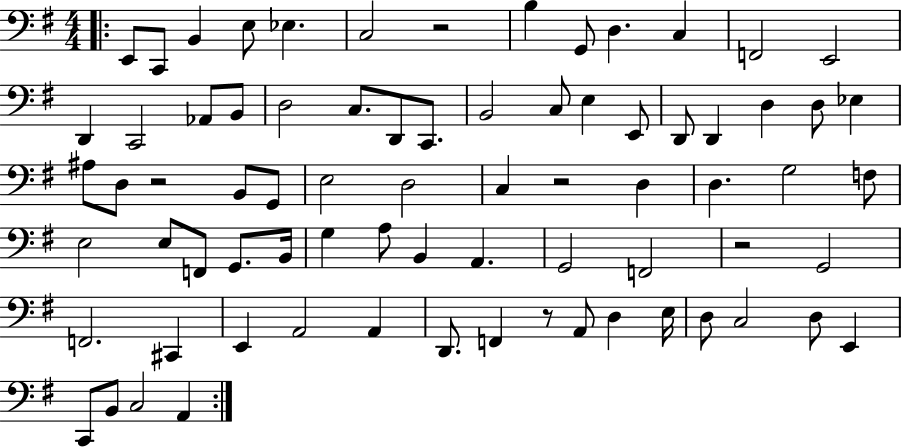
X:1
T:
M:4/4
L:1/8
K:G clef=bass
|: E,, C,, B,,2 E, _E,3 | C,4 z4 | B,2 G,, D,3 C,2 | =F,,4 E,,4 |
D,,2 C,,4 _A,, B,, | D,4 C,3/2 D,, C,,3/2 | B,,4 C, E,2 E,, | D,, D,,2 D,2 D, _E,2 |
^A, D, z4 B,, G,, | E,4 D,4 | C,2 z4 D,2 | D,3 G,4 =F, |
E,4 E, =F,, G,,3/2 B,,/2 | G,2 A, B,,2 A,,3 | G,,4 =F,,4 | z4 G,,4 |
=F,,6 ^C,,2 | E,,2 A,,4 A,,2 | D,,3/2 =F,,2 z A,, D,2 E,/2 | D, C,4 D, E,,2 |
C,, B,, C,4 A,,2 :|